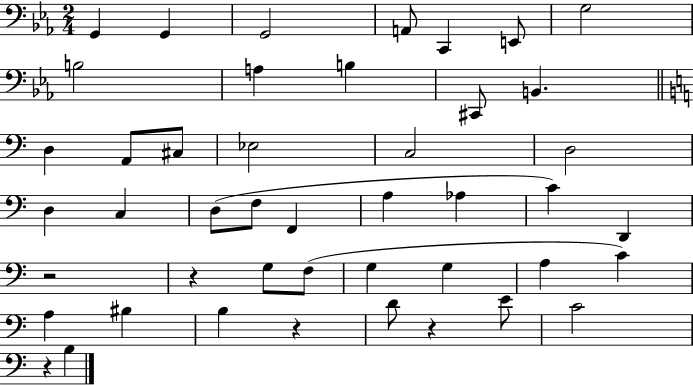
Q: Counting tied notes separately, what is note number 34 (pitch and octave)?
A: A3